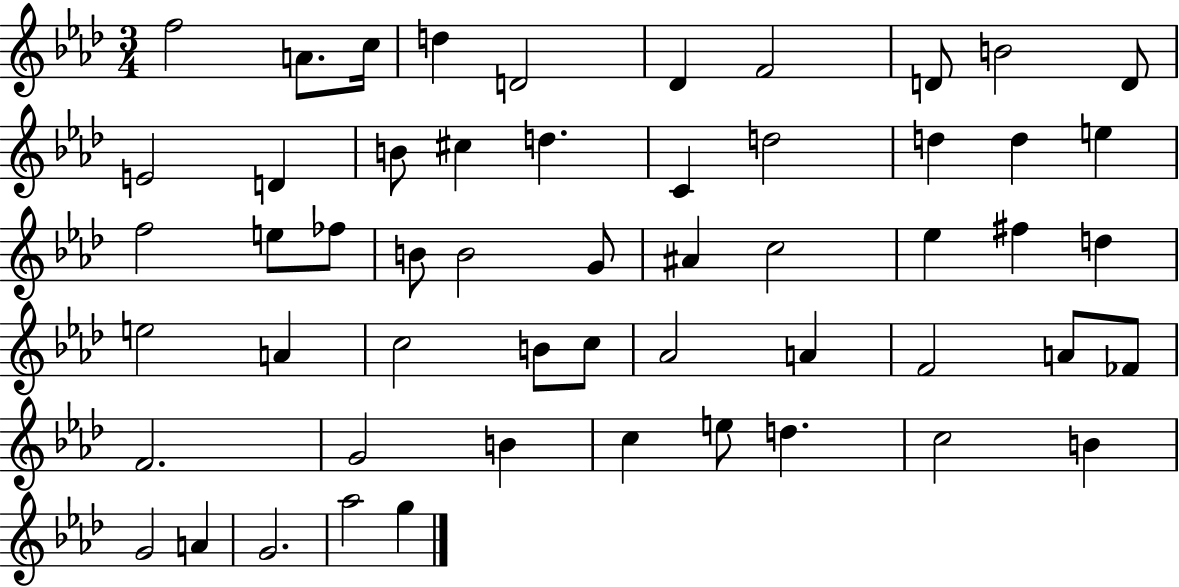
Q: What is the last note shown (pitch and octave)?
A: G5